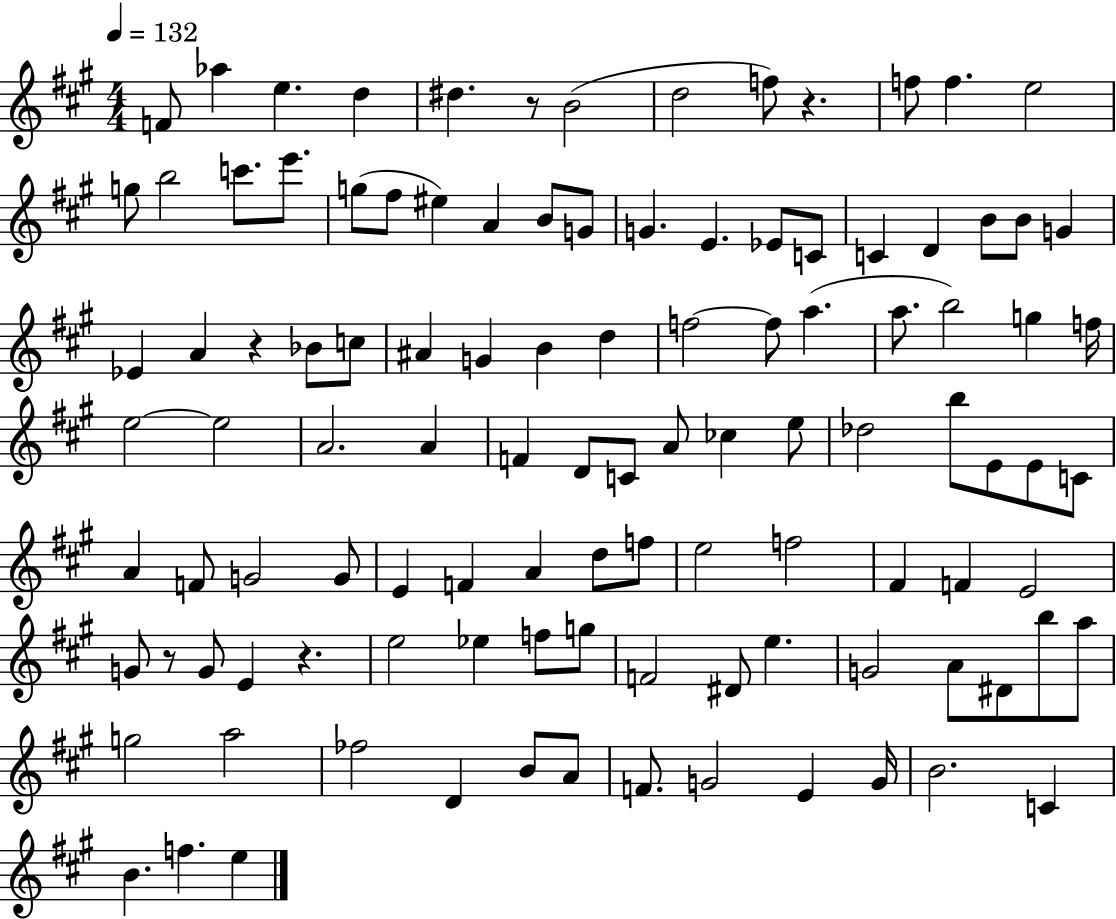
{
  \clef treble
  \numericTimeSignature
  \time 4/4
  \key a \major
  \tempo 4 = 132
  f'8 aes''4 e''4. d''4 | dis''4. r8 b'2( | d''2 f''8) r4. | f''8 f''4. e''2 | \break g''8 b''2 c'''8. e'''8. | g''8( fis''8 eis''4) a'4 b'8 g'8 | g'4. e'4. ees'8 c'8 | c'4 d'4 b'8 b'8 g'4 | \break ees'4 a'4 r4 bes'8 c''8 | ais'4 g'4 b'4 d''4 | f''2~ f''8 a''4.( | a''8. b''2) g''4 f''16 | \break e''2~ e''2 | a'2. a'4 | f'4 d'8 c'8 a'8 ces''4 e''8 | des''2 b''8 e'8 e'8 c'8 | \break a'4 f'8 g'2 g'8 | e'4 f'4 a'4 d''8 f''8 | e''2 f''2 | fis'4 f'4 e'2 | \break g'8 r8 g'8 e'4 r4. | e''2 ees''4 f''8 g''8 | f'2 dis'8 e''4. | g'2 a'8 dis'8 b''8 a''8 | \break g''2 a''2 | fes''2 d'4 b'8 a'8 | f'8. g'2 e'4 g'16 | b'2. c'4 | \break b'4. f''4. e''4 | \bar "|."
}